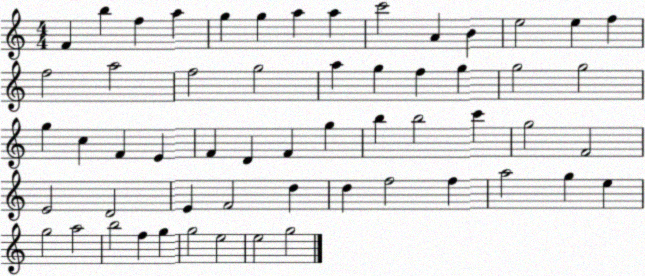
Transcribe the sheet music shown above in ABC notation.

X:1
T:
M:4/4
L:1/8
K:C
F2 b2 f2 a2 | g2 g2 a2 a2 | c'4 A2 B2 | e4 e2 f2 |
f4 a4 | f4 g4 | a2 g2 f2 g2 | g4 g4 |
g2 c2 F2 E2 | F2 D2 F2 g2 | b2 b4 c'2 | g4 F4 |
E4 D4 | E2 F4 d2 | d2 f4 f2 | a4 g2 e2 |
g4 a4 | b4 f2 g2 | g4 e4 | e4 g4 |]